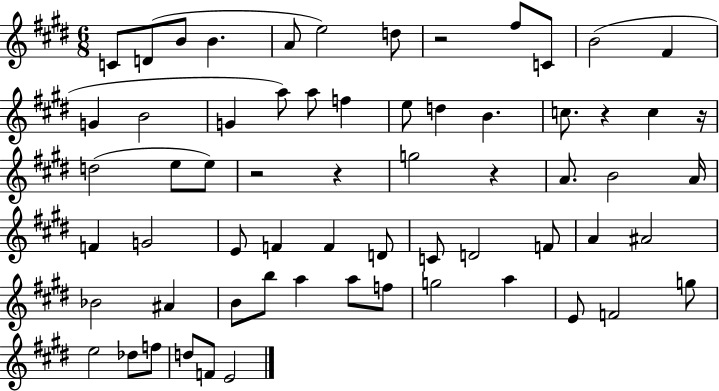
{
  \clef treble
  \numericTimeSignature
  \time 6/8
  \key e \major
  c'8 d'8( b'8 b'4. | a'8 e''2) d''8 | r2 fis''8 c'8 | b'2( fis'4 | \break g'4 b'2 | g'4 a''8) a''8 f''4 | e''8 d''4 b'4. | c''8. r4 c''4 r16 | \break d''2( e''8 e''8) | r2 r4 | g''2 r4 | a'8. b'2 a'16 | \break f'4 g'2 | e'8 f'4 f'4 d'8 | c'8 d'2 f'8 | a'4 ais'2 | \break bes'2 ais'4 | b'8 b''8 a''4 a''8 f''8 | g''2 a''4 | e'8 f'2 g''8 | \break e''2 des''8 f''8 | d''8 f'8 e'2 | \bar "|."
}